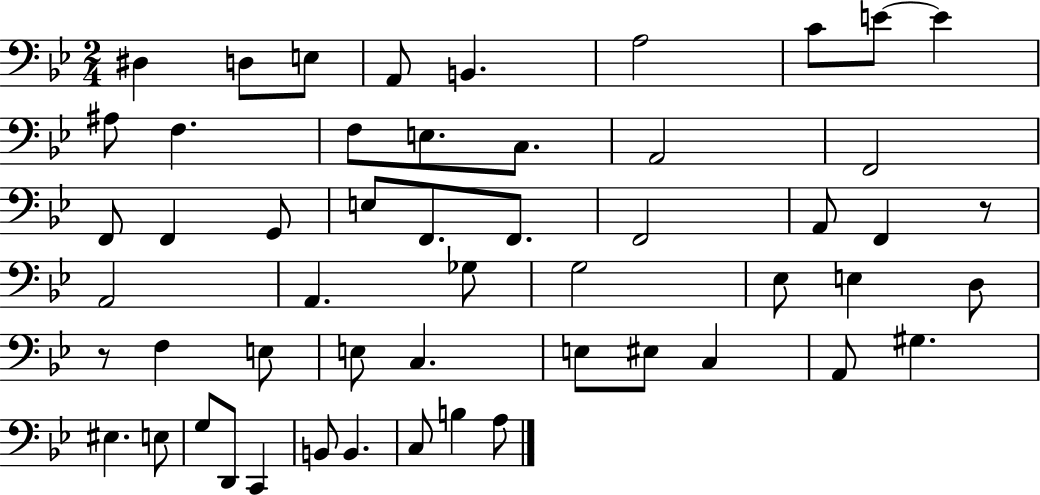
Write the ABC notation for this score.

X:1
T:
M:2/4
L:1/8
K:Bb clef=bass
^D,2 =D, =E, | A,, =B,,3 | A,4 | C =E- =E2 |
^A, F,3 | F, =E,3/2 C,3/2 | A,,4 | F,,4 |
F,, F,,2 G,, | =E, F,,3/2 F,,3/2 | F,,4 | A,, F,,2 z |
A,,4 | A,,3 _G, | G,4 | E, =E,2 D, |
z F,2 =E, | =E, C,3 | =E, ^E, C,2 | A,, ^G,3 |
^E,3 =E, | G, D,, C,,2 | =B,, =B,,3 | C, =B,2 A, |]